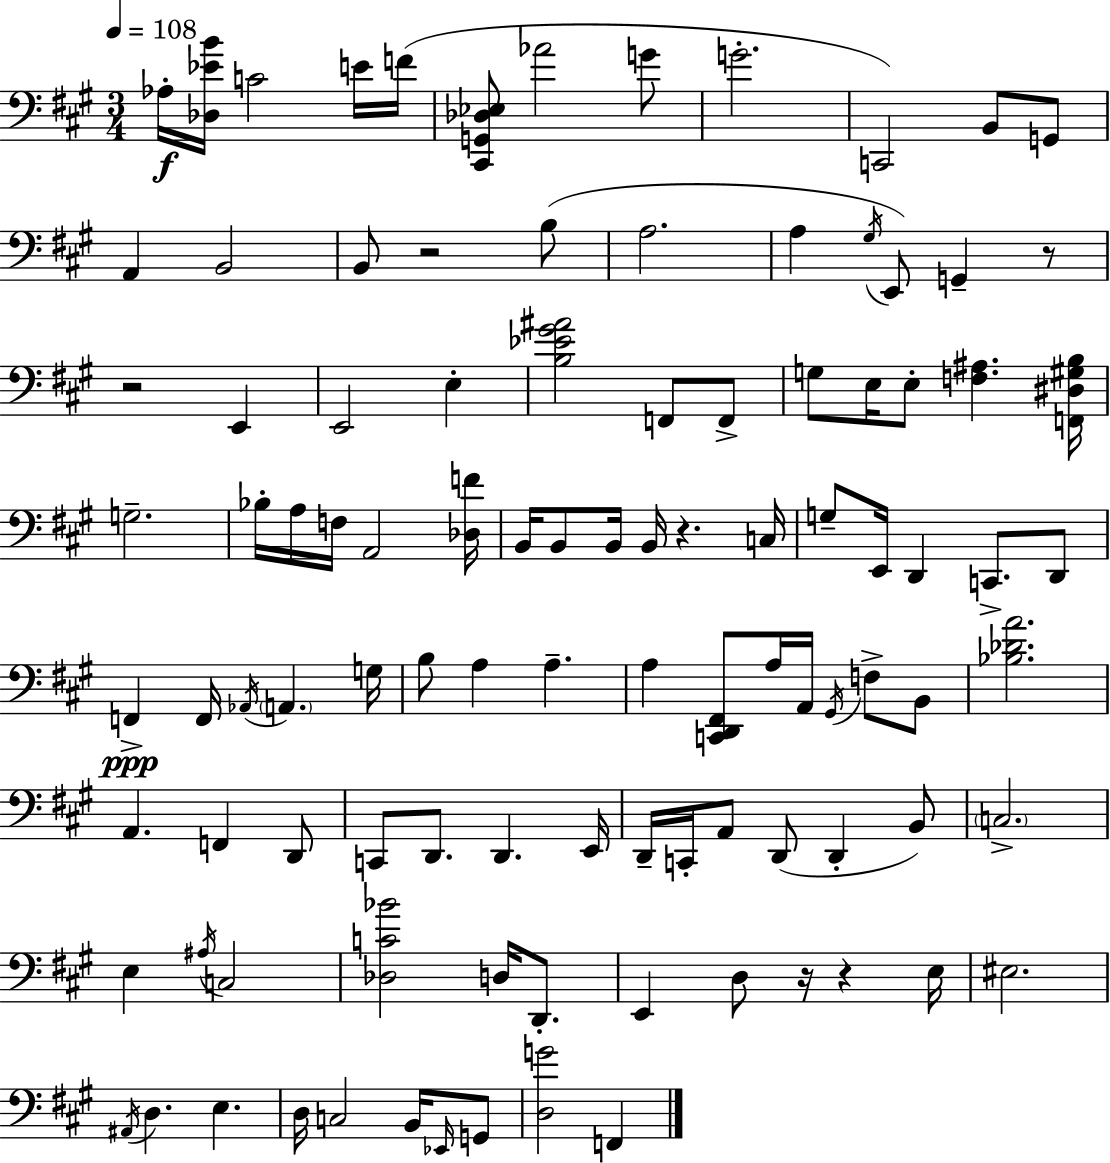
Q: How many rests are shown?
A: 6